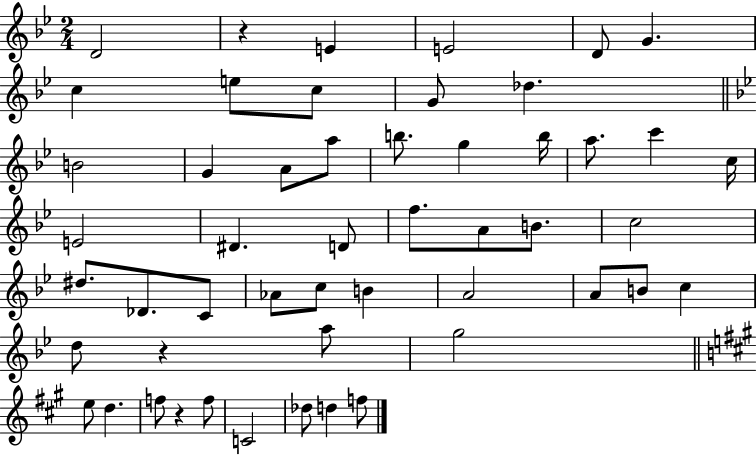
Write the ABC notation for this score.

X:1
T:
M:2/4
L:1/8
K:Bb
D4 | z2 =E2 | =E4 | D G3 |
c2 =e c | G _d3 ||
K:Bb
=B4 | G2 A a | =b3/2 g2 =b/2 | a3/2 c'2 c/2 |
=E4 | ^D3 =D | f3/2 A =B3/2 | c4 |
^d3/2 _D3/2 C | _A c =B2 | A4 | A =B c2 |
d z2 a | g4 ||
K:A
e d3 | =f z2 =f | =C4 | _d =d2 =f |]